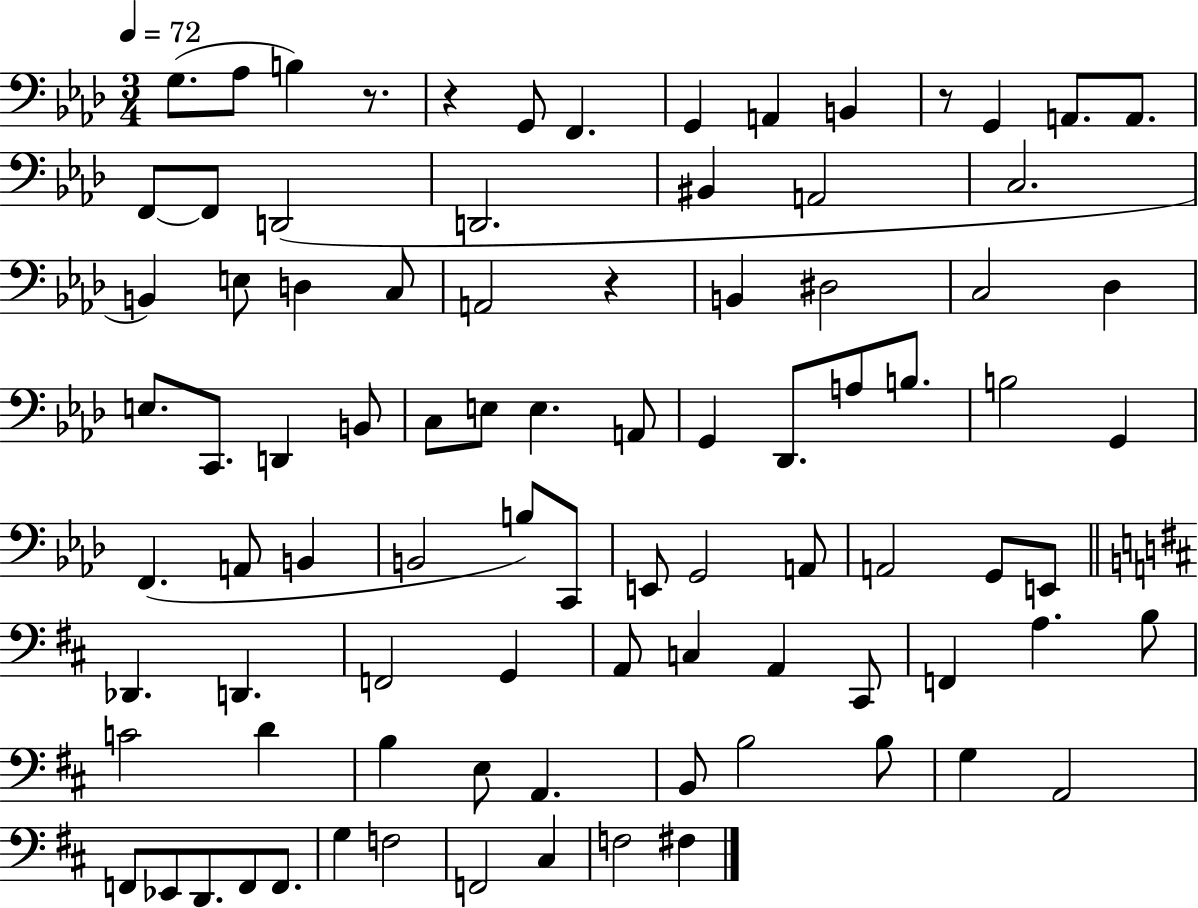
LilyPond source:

{
  \clef bass
  \numericTimeSignature
  \time 3/4
  \key aes \major
  \tempo 4 = 72
  g8.( aes8 b4) r8. | r4 g,8 f,4. | g,4 a,4 b,4 | r8 g,4 a,8. a,8. | \break f,8~ f,8 d,2( | d,2. | bis,4 a,2 | c2. | \break b,4) e8 d4 c8 | a,2 r4 | b,4 dis2 | c2 des4 | \break e8. c,8. d,4 b,8 | c8 e8 e4. a,8 | g,4 des,8. a8 b8. | b2 g,4 | \break f,4.( a,8 b,4 | b,2 b8) c,8 | e,8 g,2 a,8 | a,2 g,8 e,8 | \break \bar "||" \break \key d \major des,4. d,4. | f,2 g,4 | a,8 c4 a,4 cis,8 | f,4 a4. b8 | \break c'2 d'4 | b4 e8 a,4. | b,8 b2 b8 | g4 a,2 | \break f,8 ees,8 d,8. f,8 f,8. | g4 f2 | f,2 cis4 | f2 fis4 | \break \bar "|."
}